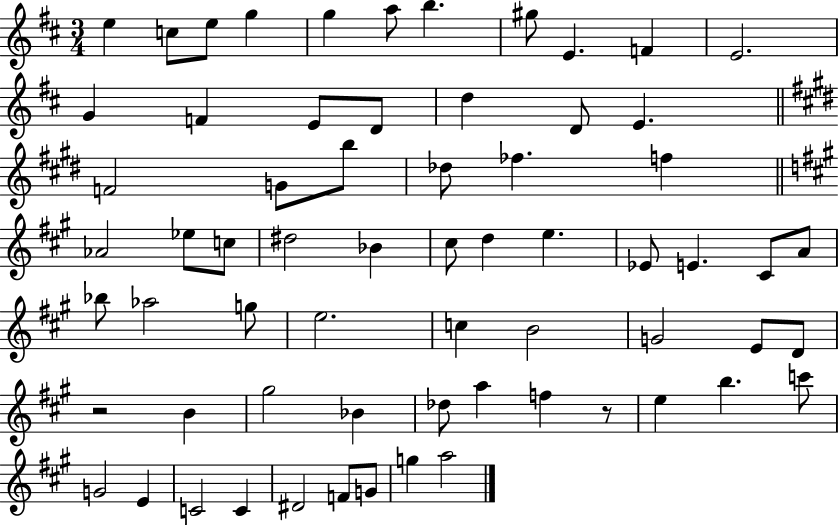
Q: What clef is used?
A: treble